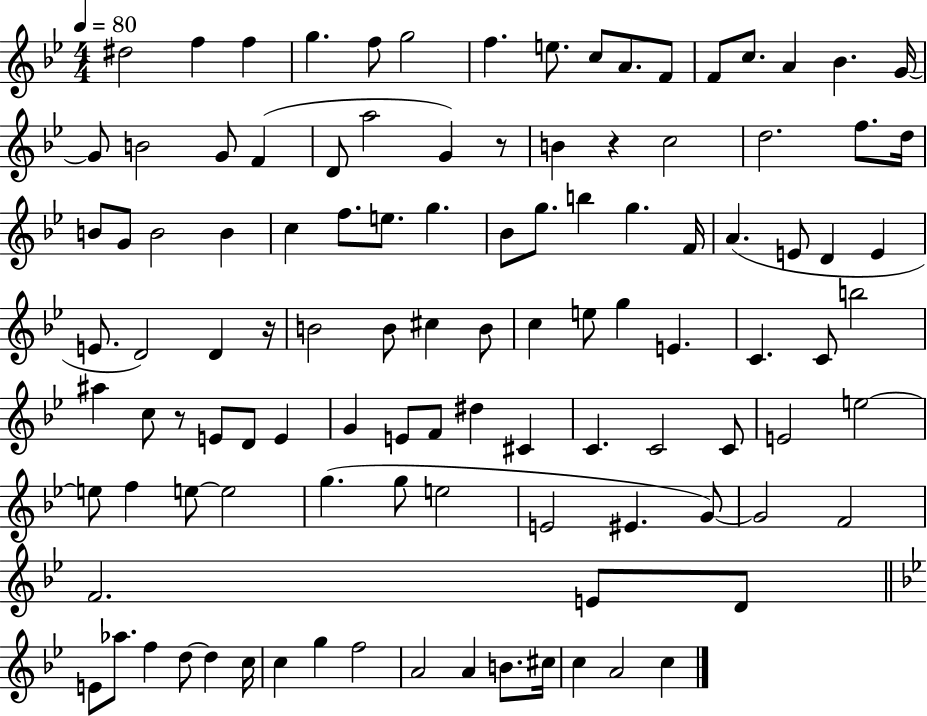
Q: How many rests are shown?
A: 4